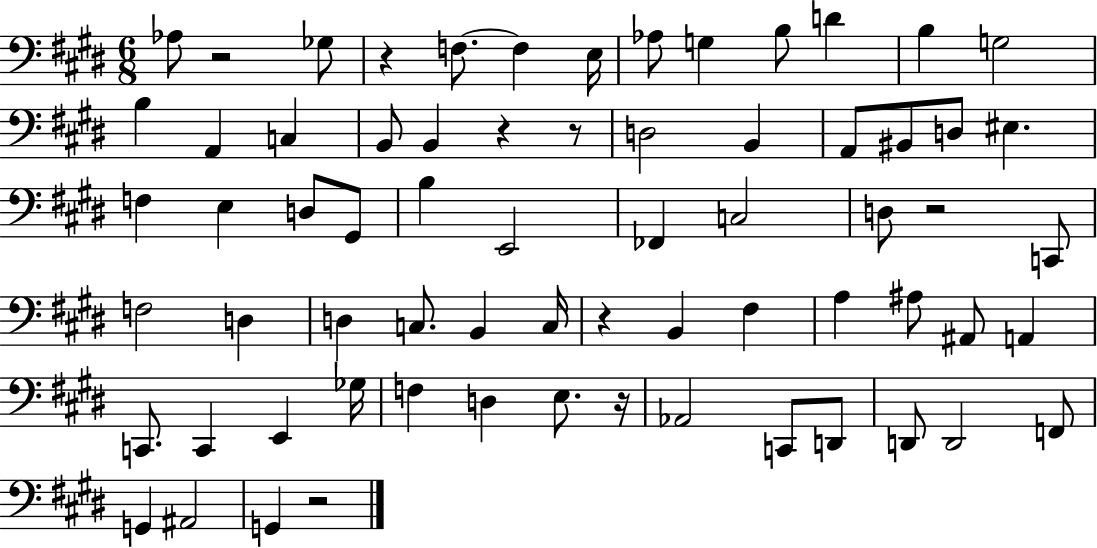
X:1
T:
M:6/8
L:1/8
K:E clef=bass
_A, z4 _G, | z2 =F,3/2- =F,2 E,/2 | _A, =G,2 B, =D2 | B,2 =G,4 |
B,2 A,,2 =C,2 | B,, B,,2 z2 z | =D,4 B,,2 | A,, ^B,, =D, ^E,3 |
=F,2 E,2 =D, G,, | B,2 E,,4 | _F,,2 =C,4 | =D, z4 =C,, |
=F,4 =D,2 | =D,2 =C,3/2 B,,2 =C,/2 | z2 B,,2 F,2 | A,2 ^A, ^A,, =A,,2 |
=C,,3/2 =C,,2 E,,2 _G,/2 | =F,2 =D,2 E,3/2 z/2 | _A,,4 =C,, =D,, | =D,, =D,,4 =F,, |
=G,,2 ^A,,4 | =G,,2 z4 |]